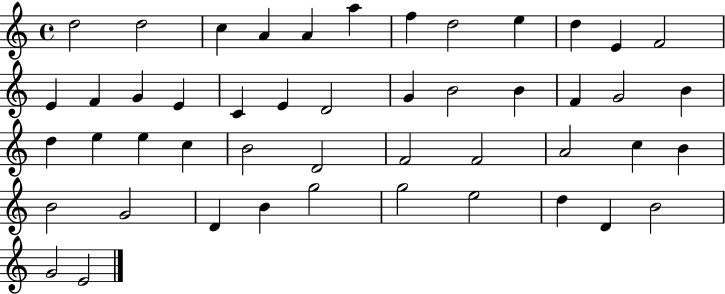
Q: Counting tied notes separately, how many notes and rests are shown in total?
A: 48